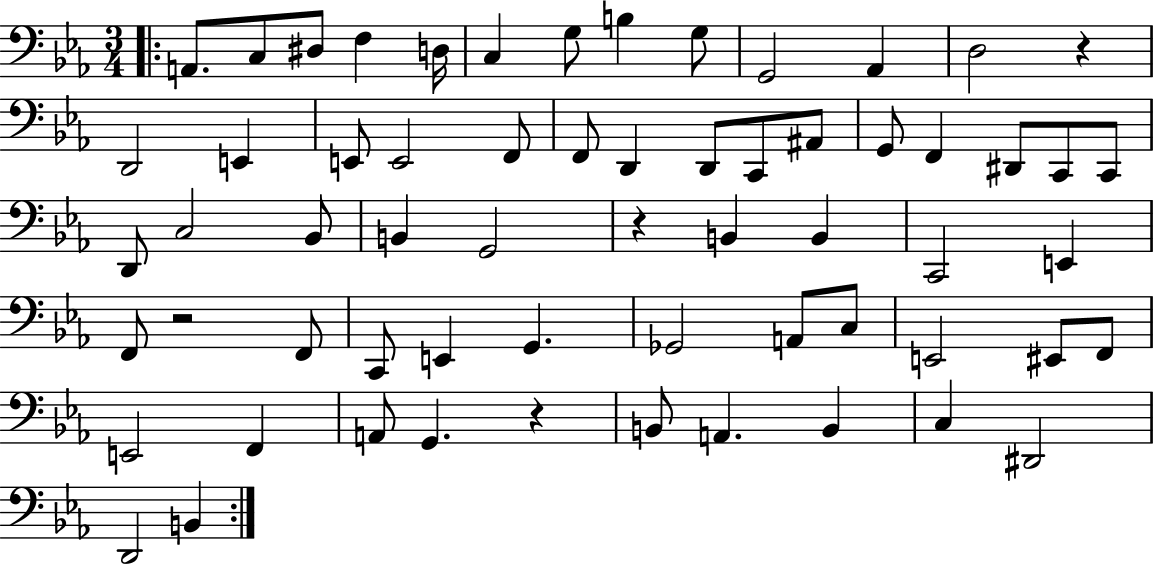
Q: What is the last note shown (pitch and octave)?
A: B2